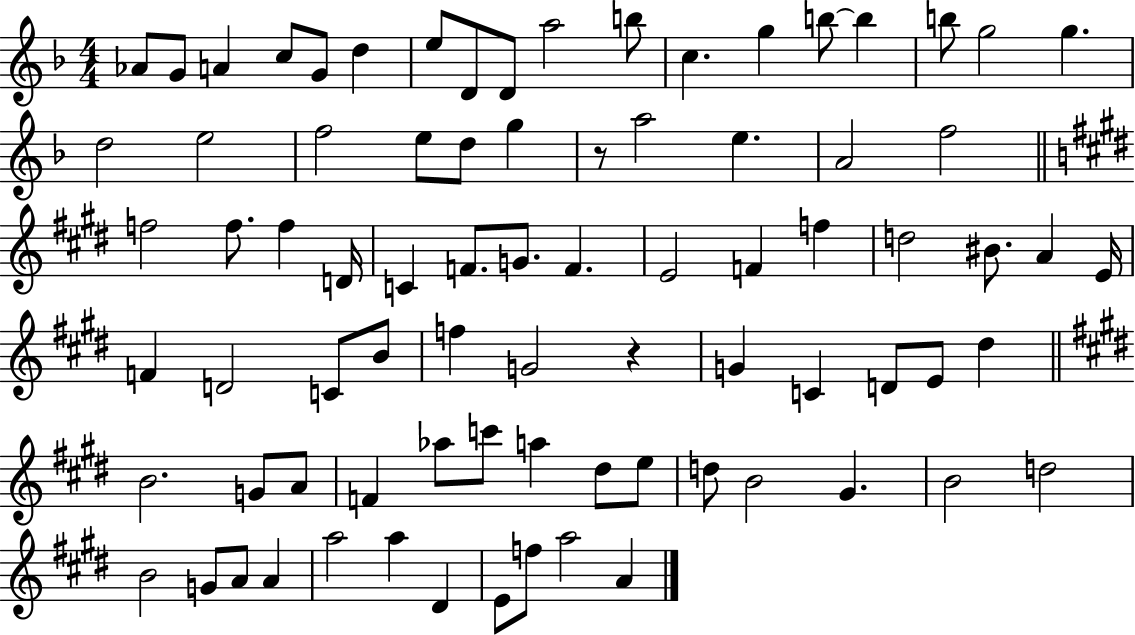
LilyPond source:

{
  \clef treble
  \numericTimeSignature
  \time 4/4
  \key f \major
  aes'8 g'8 a'4 c''8 g'8 d''4 | e''8 d'8 d'8 a''2 b''8 | c''4. g''4 b''8~ b''4 | b''8 g''2 g''4. | \break d''2 e''2 | f''2 e''8 d''8 g''4 | r8 a''2 e''4. | a'2 f''2 | \break \bar "||" \break \key e \major f''2 f''8. f''4 d'16 | c'4 f'8. g'8. f'4. | e'2 f'4 f''4 | d''2 bis'8. a'4 e'16 | \break f'4 d'2 c'8 b'8 | f''4 g'2 r4 | g'4 c'4 d'8 e'8 dis''4 | \bar "||" \break \key e \major b'2. g'8 a'8 | f'4 aes''8 c'''8 a''4 dis''8 e''8 | d''8 b'2 gis'4. | b'2 d''2 | \break b'2 g'8 a'8 a'4 | a''2 a''4 dis'4 | e'8 f''8 a''2 a'4 | \bar "|."
}